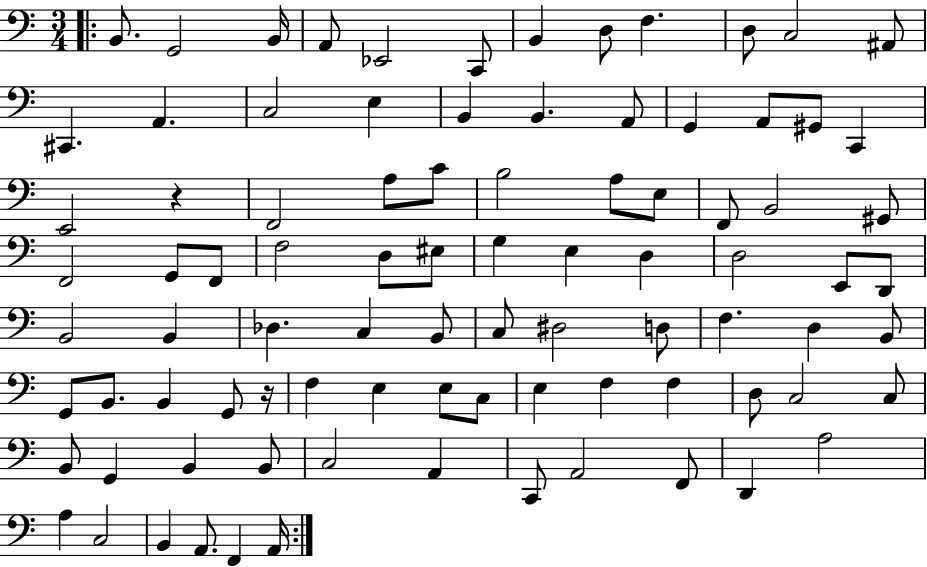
{
  \clef bass
  \numericTimeSignature
  \time 3/4
  \key c \major
  \repeat volta 2 { \bar ".|:" b,8. g,2 b,16 | a,8 ees,2 c,8 | b,4 d8 f4. | d8 c2 ais,8 | \break cis,4. a,4. | c2 e4 | b,4 b,4. a,8 | g,4 a,8 gis,8 c,4 | \break e,2 r4 | f,2 a8 c'8 | b2 a8 e8 | f,8 b,2 gis,8 | \break f,2 g,8 f,8 | f2 d8 eis8 | g4 e4 d4 | d2 e,8 d,8 | \break b,2 b,4 | des4. c4 b,8 | c8 dis2 d8 | f4. d4 b,8 | \break g,8 b,8. b,4 g,8 r16 | f4 e4 e8 c8 | e4 f4 f4 | d8 c2 c8 | \break b,8 g,4 b,4 b,8 | c2 a,4 | c,8 a,2 f,8 | d,4 a2 | \break a4 c2 | b,4 a,8. f,4 a,16 | }
}